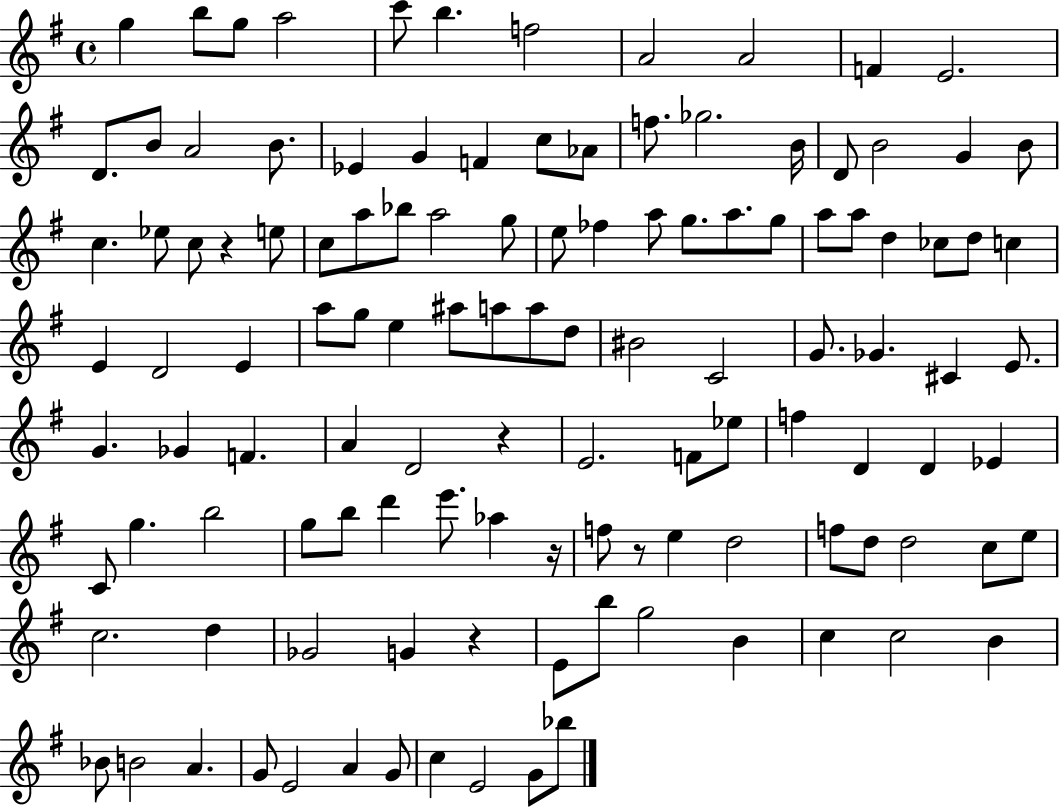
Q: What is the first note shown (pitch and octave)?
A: G5